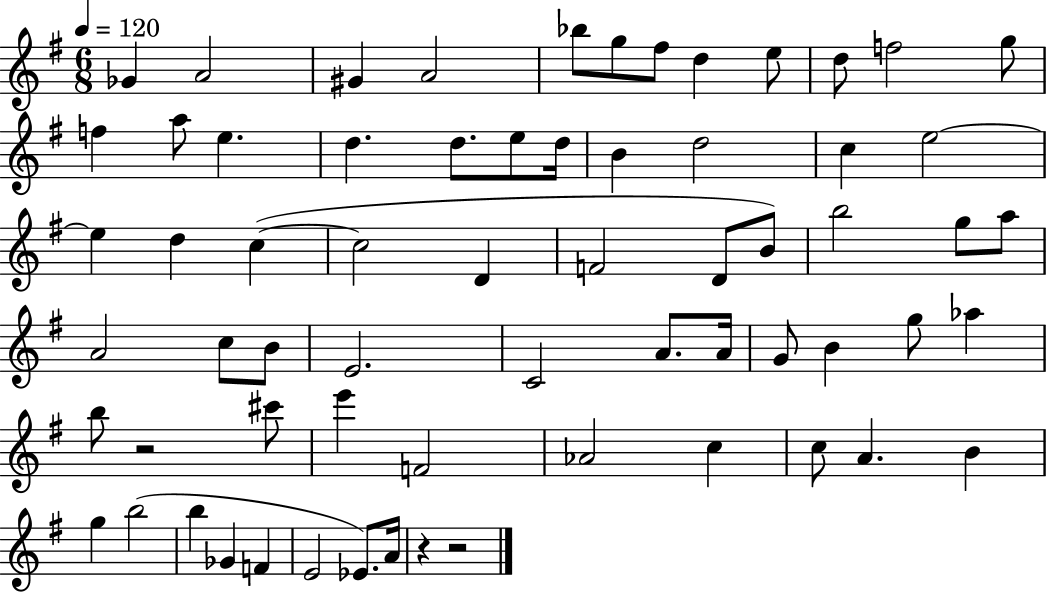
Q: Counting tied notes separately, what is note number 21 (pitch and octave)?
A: D5